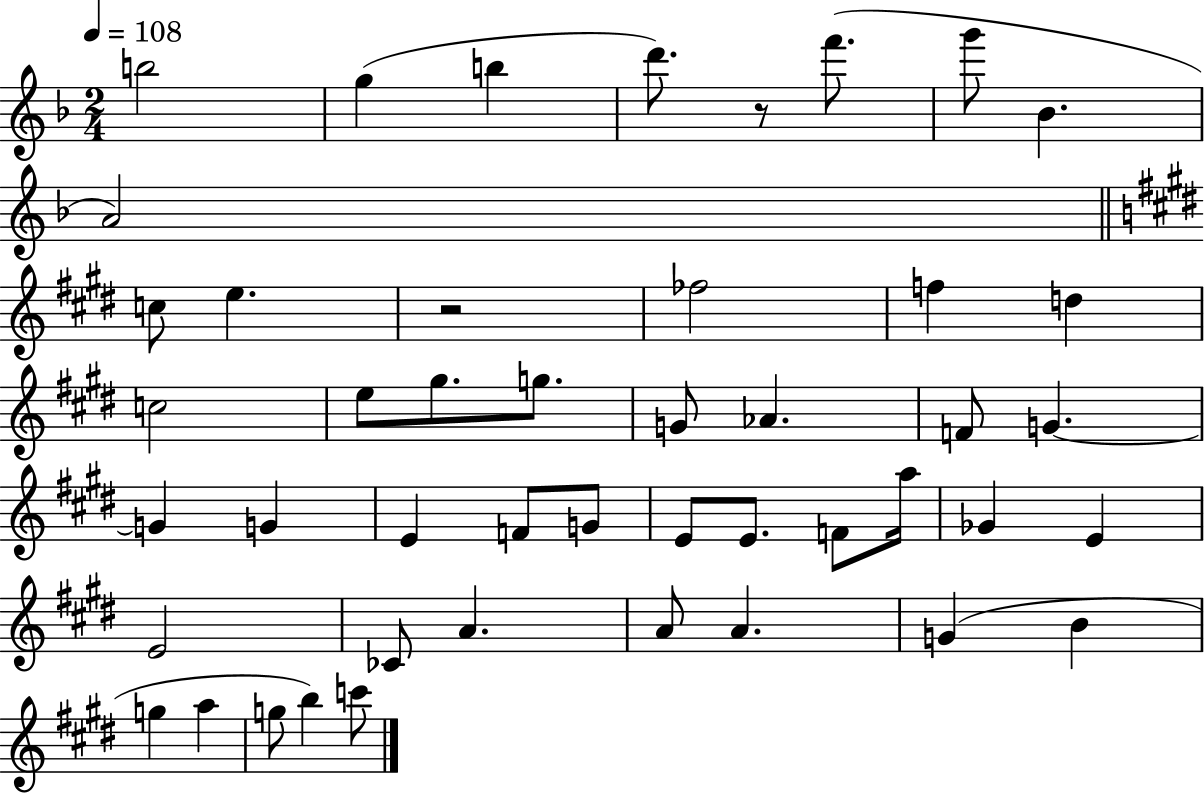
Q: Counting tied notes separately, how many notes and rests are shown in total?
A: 46